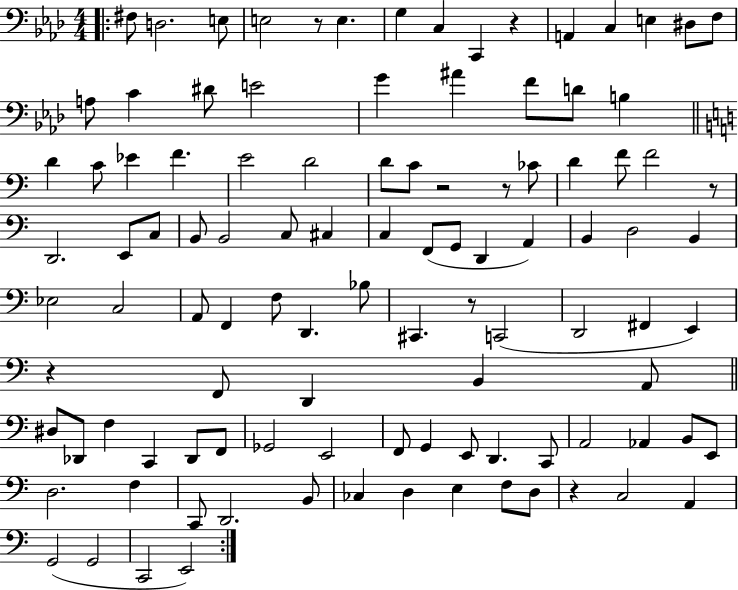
X:1
T:
M:4/4
L:1/8
K:Ab clef=bass
|: ^F, =D,6 =E, | =E,4 z =E,3 | G,2 C,2 C,,2 z2 | =A,,2 C,2 =E,2 ^D, F, |
=A, C2 ^D =E4 | G2 ^A2 F =D =B,2 ||
K:Am clef=bass
D2 C _E2 F3 | E4 D4 | D C z4 z _C | D2 F F4 z |
D,,6 E,, C, | B,, B,,4 C, ^C,2 | C,2 (F,, G,, D,,2 A,,2) | B,,2 D,4 B,,2 |
_E,4 C,4 | A,, F,,2 F, D,,3 _B, | ^C,,3 z (=C,,4 | D,,4 ^F,,2 E,,2) |
z2 F,, D,,2 B,,2 A,, ||
K:C clef=bass
^D, _D,, F,2 C,,2 _D,, F,, | _G,,4 E,,4 | F,, G,,2 E,, D,,3 C,, | A,,4 _A,,2 B,, E,, |
D,6 F,2 | C,, D,,6 B,, | _C,2 D,2 E,2 F, D, | z2 C,4 A,,2 |
(G,,4 G,,4 | C,,4 E,,4) :|